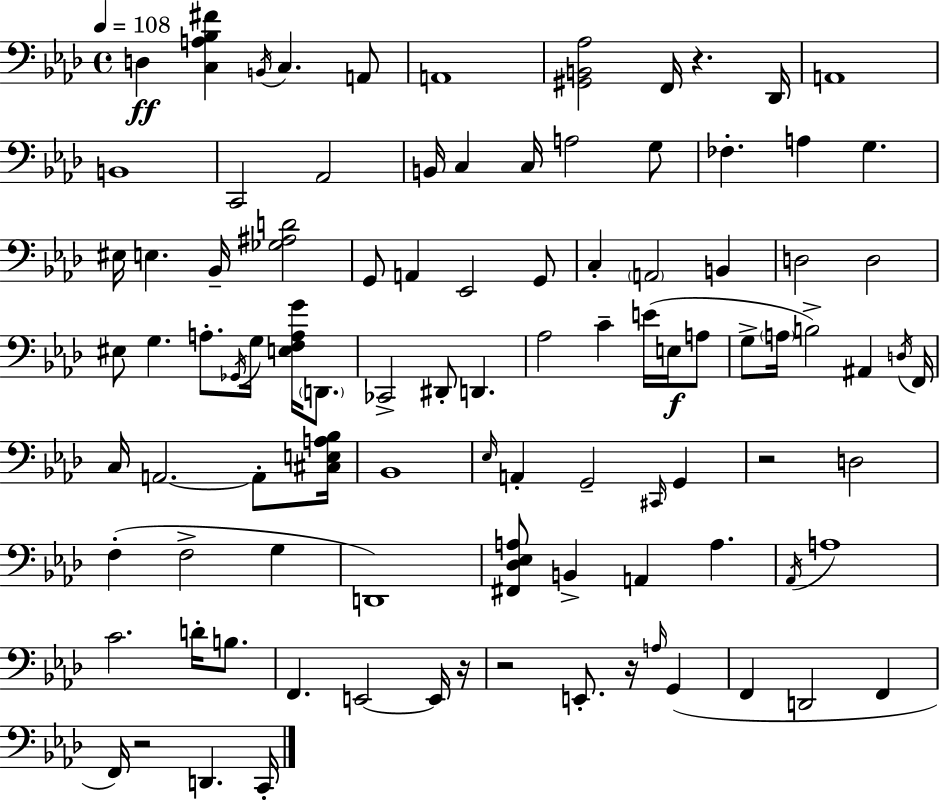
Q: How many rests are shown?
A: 6